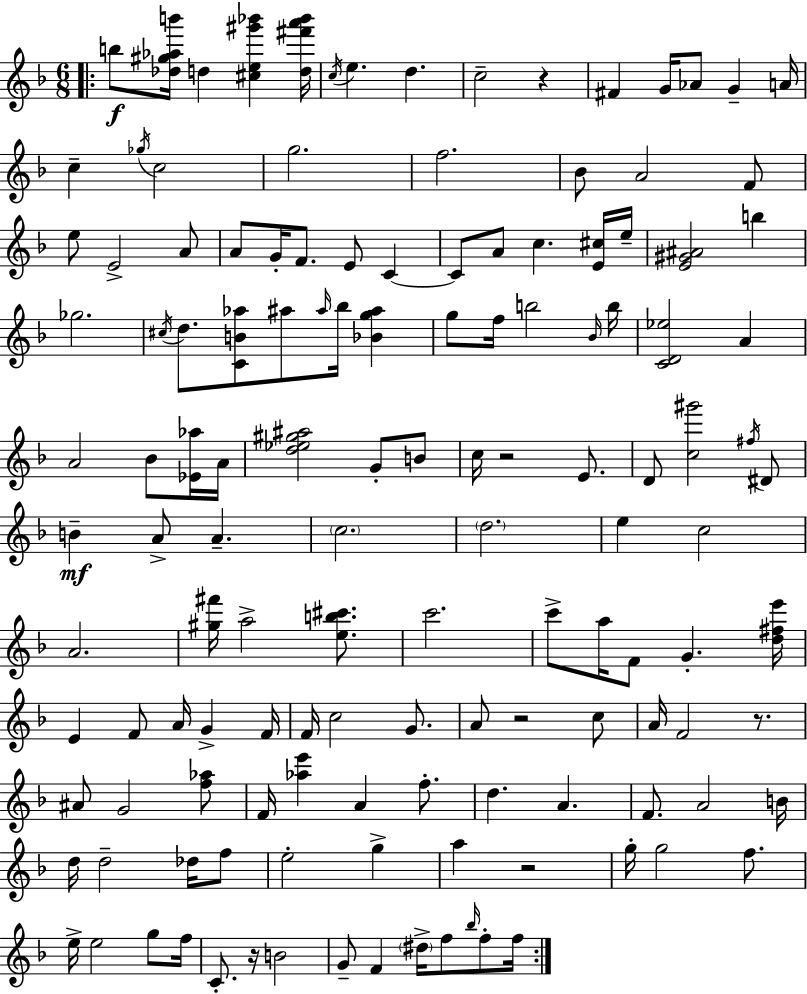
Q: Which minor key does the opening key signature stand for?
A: D minor